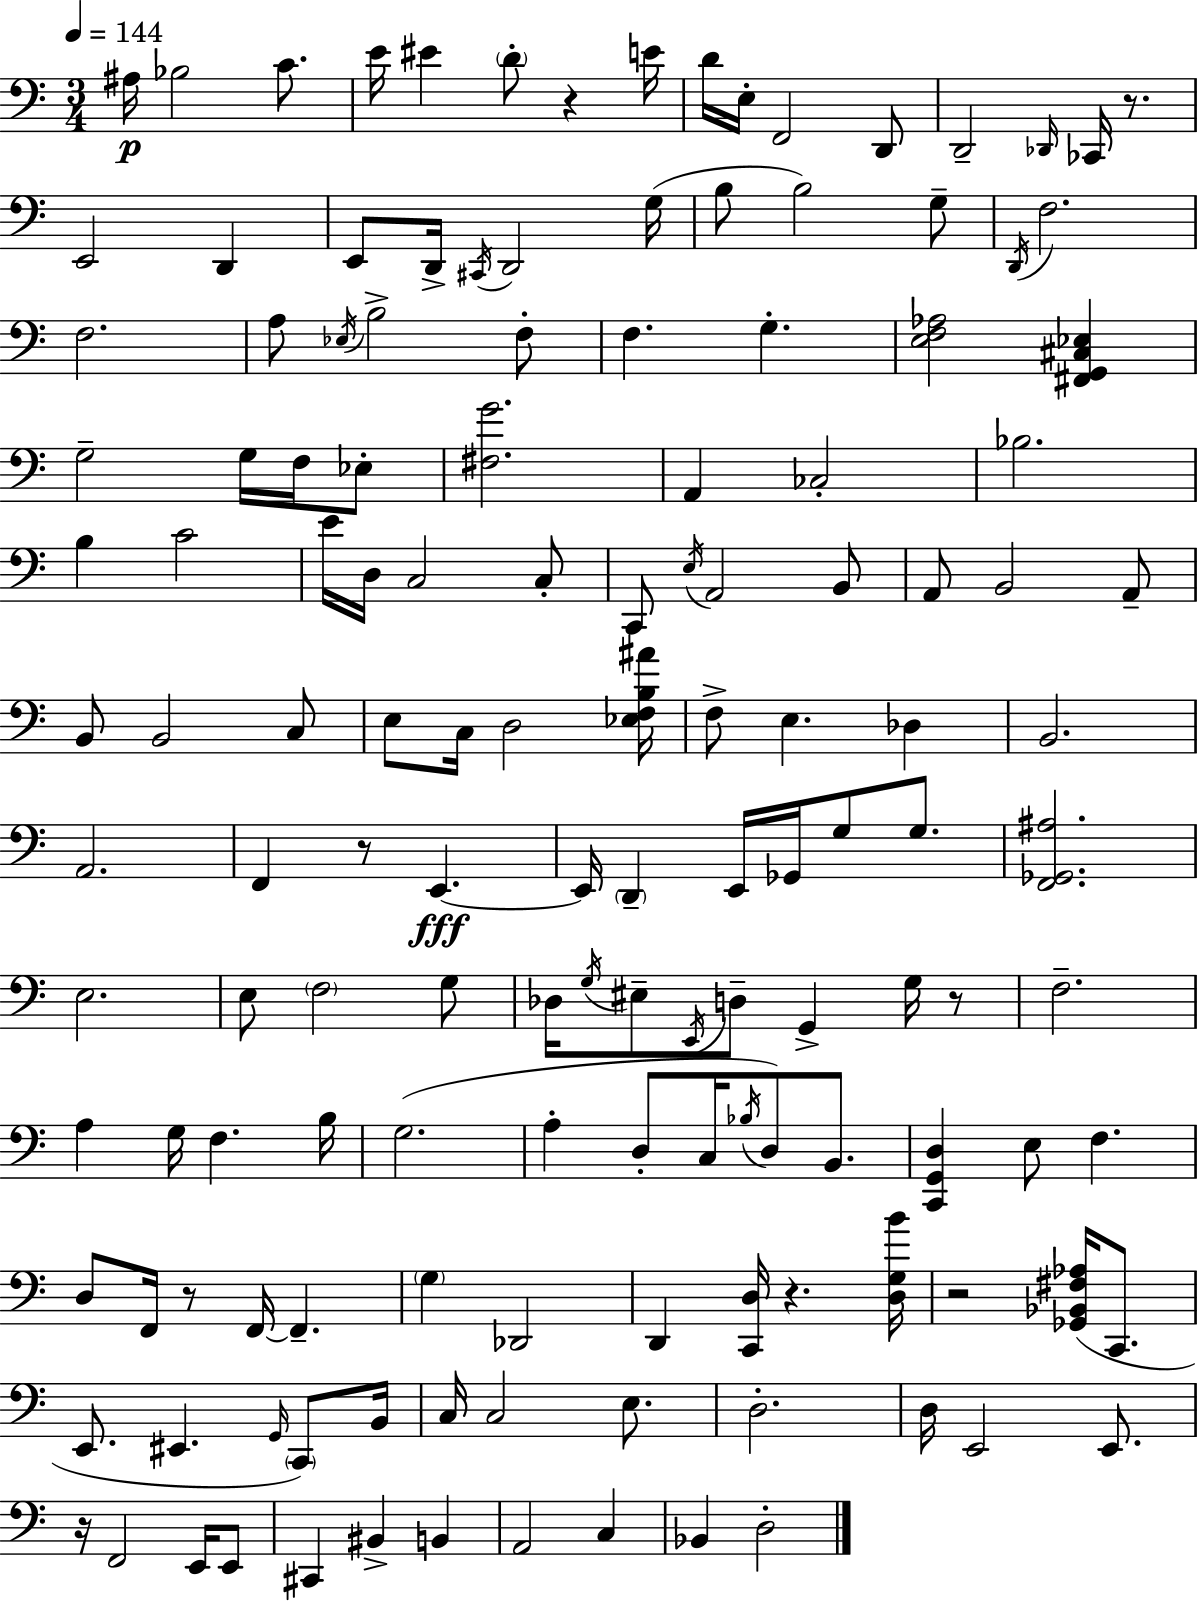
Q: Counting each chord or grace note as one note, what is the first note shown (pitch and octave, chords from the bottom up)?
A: A#3